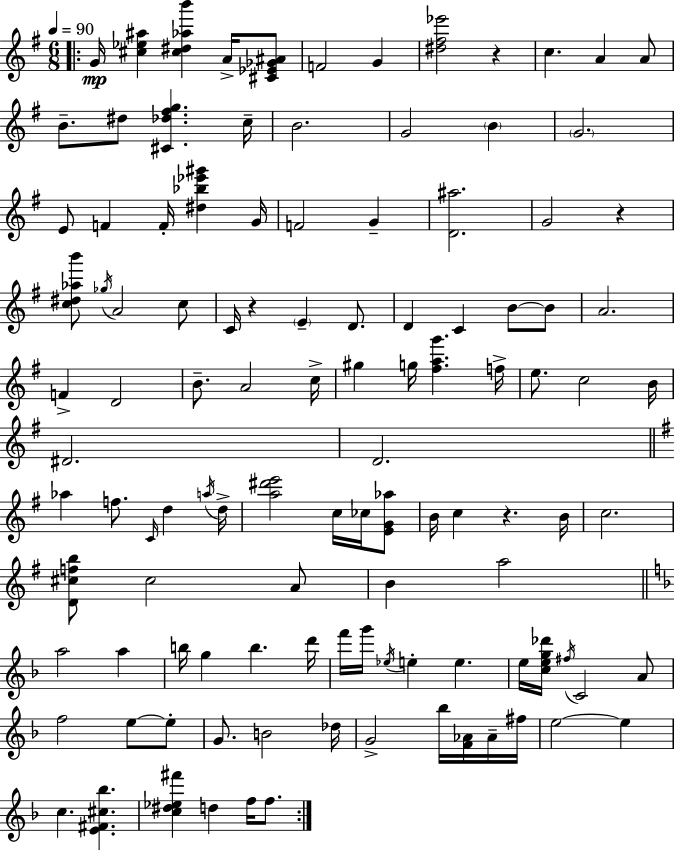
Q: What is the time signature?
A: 6/8